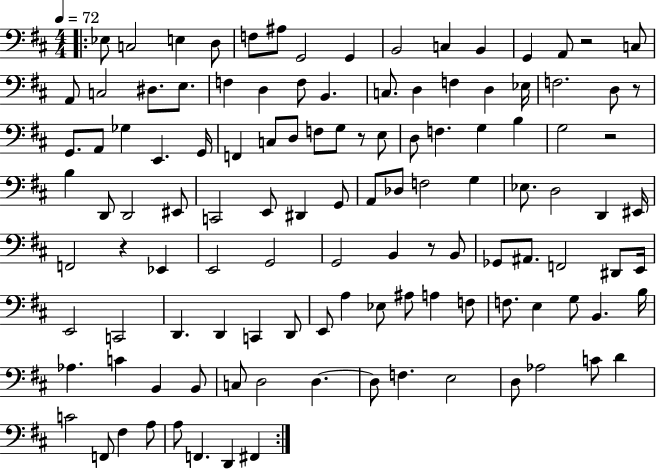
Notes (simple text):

Eb3/e C3/h E3/q D3/e F3/e A#3/e G2/h G2/q B2/h C3/q B2/q G2/q A2/e R/h C3/e A2/e C3/h D#3/e. E3/e. F3/q D3/q F3/e B2/q. C3/e. D3/q F3/q D3/q Eb3/s F3/h. D3/e R/e G2/e. A2/e Gb3/q E2/q. G2/s F2/q C3/e D3/e F3/e G3/e R/e E3/e D3/e F3/q. G3/q B3/q G3/h R/h B3/q D2/e D2/h E#2/e C2/h E2/e D#2/q G2/e A2/e Db3/e F3/h G3/q Eb3/e. D3/h D2/q E#2/s F2/h R/q Eb2/q E2/h G2/h G2/h B2/q R/e B2/e Gb2/e A#2/e. F2/h D#2/e E2/s E2/h C2/h D2/q. D2/q C2/q D2/e E2/e A3/q Eb3/e A#3/e A3/q F3/e F3/e. E3/q G3/e B2/q. B3/s Ab3/q. C4/q B2/q B2/e C3/e D3/h D3/q. D3/e F3/q. E3/h D3/e Ab3/h C4/e D4/q C4/h F2/e F#3/q A3/e A3/e F2/q. D2/q F#2/q